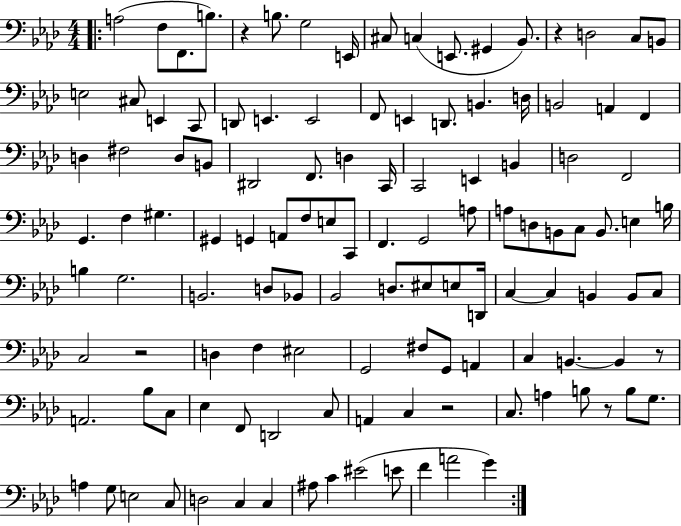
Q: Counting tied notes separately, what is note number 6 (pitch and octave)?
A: G3